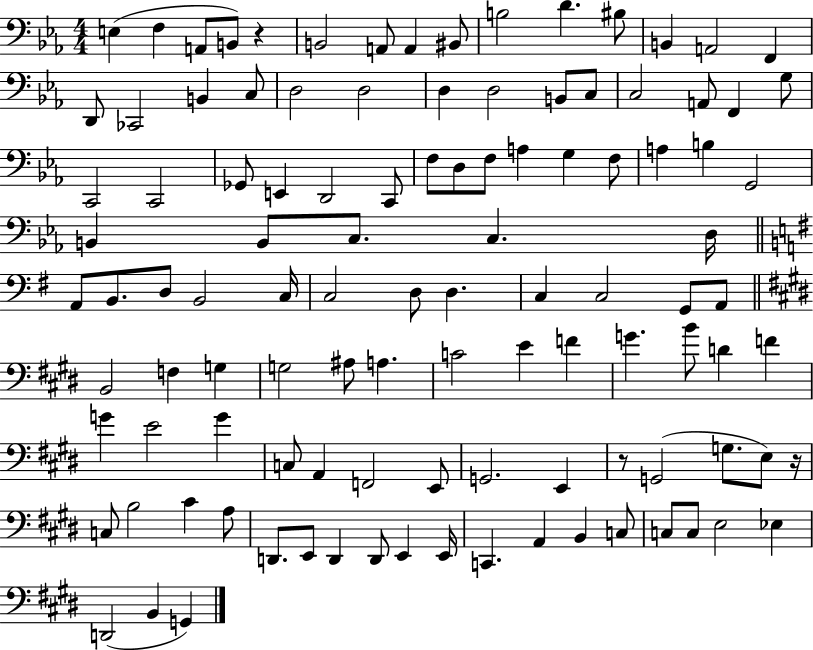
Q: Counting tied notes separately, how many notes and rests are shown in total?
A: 109